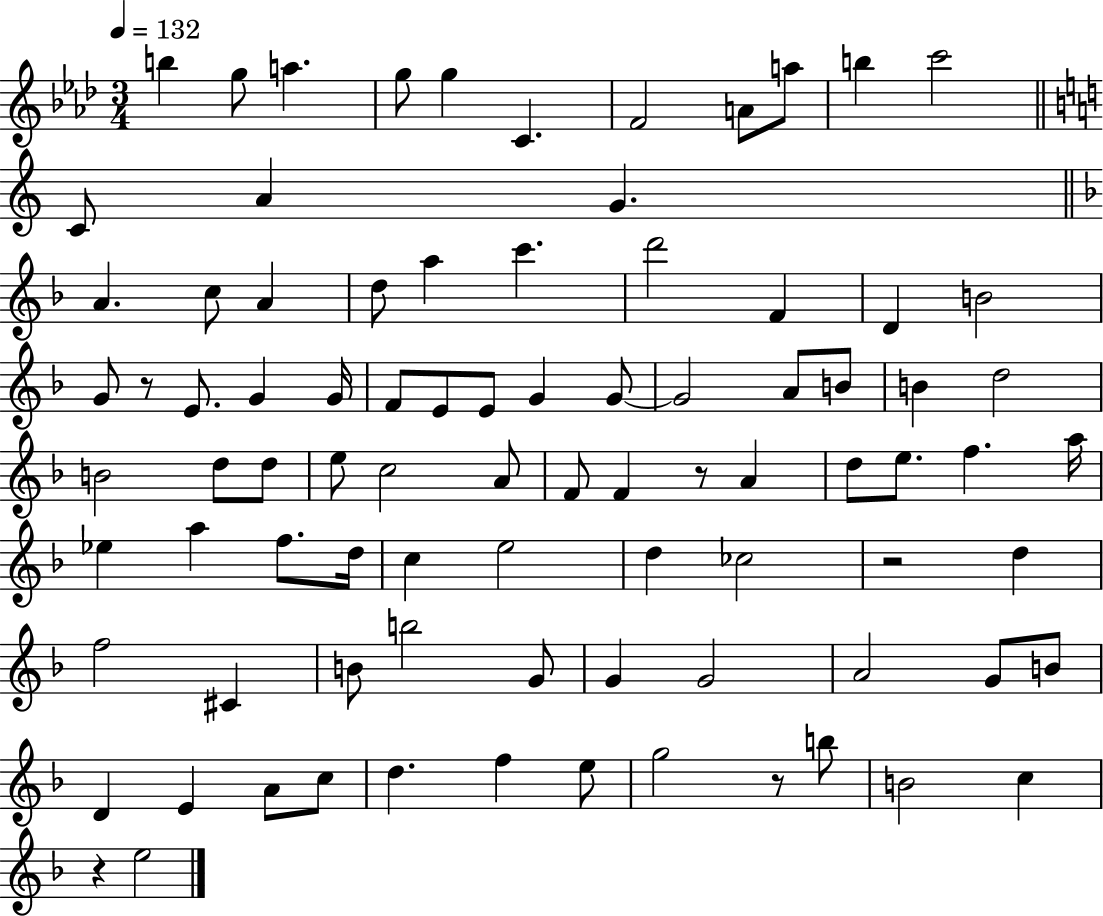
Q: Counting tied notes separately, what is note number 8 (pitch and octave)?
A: A4